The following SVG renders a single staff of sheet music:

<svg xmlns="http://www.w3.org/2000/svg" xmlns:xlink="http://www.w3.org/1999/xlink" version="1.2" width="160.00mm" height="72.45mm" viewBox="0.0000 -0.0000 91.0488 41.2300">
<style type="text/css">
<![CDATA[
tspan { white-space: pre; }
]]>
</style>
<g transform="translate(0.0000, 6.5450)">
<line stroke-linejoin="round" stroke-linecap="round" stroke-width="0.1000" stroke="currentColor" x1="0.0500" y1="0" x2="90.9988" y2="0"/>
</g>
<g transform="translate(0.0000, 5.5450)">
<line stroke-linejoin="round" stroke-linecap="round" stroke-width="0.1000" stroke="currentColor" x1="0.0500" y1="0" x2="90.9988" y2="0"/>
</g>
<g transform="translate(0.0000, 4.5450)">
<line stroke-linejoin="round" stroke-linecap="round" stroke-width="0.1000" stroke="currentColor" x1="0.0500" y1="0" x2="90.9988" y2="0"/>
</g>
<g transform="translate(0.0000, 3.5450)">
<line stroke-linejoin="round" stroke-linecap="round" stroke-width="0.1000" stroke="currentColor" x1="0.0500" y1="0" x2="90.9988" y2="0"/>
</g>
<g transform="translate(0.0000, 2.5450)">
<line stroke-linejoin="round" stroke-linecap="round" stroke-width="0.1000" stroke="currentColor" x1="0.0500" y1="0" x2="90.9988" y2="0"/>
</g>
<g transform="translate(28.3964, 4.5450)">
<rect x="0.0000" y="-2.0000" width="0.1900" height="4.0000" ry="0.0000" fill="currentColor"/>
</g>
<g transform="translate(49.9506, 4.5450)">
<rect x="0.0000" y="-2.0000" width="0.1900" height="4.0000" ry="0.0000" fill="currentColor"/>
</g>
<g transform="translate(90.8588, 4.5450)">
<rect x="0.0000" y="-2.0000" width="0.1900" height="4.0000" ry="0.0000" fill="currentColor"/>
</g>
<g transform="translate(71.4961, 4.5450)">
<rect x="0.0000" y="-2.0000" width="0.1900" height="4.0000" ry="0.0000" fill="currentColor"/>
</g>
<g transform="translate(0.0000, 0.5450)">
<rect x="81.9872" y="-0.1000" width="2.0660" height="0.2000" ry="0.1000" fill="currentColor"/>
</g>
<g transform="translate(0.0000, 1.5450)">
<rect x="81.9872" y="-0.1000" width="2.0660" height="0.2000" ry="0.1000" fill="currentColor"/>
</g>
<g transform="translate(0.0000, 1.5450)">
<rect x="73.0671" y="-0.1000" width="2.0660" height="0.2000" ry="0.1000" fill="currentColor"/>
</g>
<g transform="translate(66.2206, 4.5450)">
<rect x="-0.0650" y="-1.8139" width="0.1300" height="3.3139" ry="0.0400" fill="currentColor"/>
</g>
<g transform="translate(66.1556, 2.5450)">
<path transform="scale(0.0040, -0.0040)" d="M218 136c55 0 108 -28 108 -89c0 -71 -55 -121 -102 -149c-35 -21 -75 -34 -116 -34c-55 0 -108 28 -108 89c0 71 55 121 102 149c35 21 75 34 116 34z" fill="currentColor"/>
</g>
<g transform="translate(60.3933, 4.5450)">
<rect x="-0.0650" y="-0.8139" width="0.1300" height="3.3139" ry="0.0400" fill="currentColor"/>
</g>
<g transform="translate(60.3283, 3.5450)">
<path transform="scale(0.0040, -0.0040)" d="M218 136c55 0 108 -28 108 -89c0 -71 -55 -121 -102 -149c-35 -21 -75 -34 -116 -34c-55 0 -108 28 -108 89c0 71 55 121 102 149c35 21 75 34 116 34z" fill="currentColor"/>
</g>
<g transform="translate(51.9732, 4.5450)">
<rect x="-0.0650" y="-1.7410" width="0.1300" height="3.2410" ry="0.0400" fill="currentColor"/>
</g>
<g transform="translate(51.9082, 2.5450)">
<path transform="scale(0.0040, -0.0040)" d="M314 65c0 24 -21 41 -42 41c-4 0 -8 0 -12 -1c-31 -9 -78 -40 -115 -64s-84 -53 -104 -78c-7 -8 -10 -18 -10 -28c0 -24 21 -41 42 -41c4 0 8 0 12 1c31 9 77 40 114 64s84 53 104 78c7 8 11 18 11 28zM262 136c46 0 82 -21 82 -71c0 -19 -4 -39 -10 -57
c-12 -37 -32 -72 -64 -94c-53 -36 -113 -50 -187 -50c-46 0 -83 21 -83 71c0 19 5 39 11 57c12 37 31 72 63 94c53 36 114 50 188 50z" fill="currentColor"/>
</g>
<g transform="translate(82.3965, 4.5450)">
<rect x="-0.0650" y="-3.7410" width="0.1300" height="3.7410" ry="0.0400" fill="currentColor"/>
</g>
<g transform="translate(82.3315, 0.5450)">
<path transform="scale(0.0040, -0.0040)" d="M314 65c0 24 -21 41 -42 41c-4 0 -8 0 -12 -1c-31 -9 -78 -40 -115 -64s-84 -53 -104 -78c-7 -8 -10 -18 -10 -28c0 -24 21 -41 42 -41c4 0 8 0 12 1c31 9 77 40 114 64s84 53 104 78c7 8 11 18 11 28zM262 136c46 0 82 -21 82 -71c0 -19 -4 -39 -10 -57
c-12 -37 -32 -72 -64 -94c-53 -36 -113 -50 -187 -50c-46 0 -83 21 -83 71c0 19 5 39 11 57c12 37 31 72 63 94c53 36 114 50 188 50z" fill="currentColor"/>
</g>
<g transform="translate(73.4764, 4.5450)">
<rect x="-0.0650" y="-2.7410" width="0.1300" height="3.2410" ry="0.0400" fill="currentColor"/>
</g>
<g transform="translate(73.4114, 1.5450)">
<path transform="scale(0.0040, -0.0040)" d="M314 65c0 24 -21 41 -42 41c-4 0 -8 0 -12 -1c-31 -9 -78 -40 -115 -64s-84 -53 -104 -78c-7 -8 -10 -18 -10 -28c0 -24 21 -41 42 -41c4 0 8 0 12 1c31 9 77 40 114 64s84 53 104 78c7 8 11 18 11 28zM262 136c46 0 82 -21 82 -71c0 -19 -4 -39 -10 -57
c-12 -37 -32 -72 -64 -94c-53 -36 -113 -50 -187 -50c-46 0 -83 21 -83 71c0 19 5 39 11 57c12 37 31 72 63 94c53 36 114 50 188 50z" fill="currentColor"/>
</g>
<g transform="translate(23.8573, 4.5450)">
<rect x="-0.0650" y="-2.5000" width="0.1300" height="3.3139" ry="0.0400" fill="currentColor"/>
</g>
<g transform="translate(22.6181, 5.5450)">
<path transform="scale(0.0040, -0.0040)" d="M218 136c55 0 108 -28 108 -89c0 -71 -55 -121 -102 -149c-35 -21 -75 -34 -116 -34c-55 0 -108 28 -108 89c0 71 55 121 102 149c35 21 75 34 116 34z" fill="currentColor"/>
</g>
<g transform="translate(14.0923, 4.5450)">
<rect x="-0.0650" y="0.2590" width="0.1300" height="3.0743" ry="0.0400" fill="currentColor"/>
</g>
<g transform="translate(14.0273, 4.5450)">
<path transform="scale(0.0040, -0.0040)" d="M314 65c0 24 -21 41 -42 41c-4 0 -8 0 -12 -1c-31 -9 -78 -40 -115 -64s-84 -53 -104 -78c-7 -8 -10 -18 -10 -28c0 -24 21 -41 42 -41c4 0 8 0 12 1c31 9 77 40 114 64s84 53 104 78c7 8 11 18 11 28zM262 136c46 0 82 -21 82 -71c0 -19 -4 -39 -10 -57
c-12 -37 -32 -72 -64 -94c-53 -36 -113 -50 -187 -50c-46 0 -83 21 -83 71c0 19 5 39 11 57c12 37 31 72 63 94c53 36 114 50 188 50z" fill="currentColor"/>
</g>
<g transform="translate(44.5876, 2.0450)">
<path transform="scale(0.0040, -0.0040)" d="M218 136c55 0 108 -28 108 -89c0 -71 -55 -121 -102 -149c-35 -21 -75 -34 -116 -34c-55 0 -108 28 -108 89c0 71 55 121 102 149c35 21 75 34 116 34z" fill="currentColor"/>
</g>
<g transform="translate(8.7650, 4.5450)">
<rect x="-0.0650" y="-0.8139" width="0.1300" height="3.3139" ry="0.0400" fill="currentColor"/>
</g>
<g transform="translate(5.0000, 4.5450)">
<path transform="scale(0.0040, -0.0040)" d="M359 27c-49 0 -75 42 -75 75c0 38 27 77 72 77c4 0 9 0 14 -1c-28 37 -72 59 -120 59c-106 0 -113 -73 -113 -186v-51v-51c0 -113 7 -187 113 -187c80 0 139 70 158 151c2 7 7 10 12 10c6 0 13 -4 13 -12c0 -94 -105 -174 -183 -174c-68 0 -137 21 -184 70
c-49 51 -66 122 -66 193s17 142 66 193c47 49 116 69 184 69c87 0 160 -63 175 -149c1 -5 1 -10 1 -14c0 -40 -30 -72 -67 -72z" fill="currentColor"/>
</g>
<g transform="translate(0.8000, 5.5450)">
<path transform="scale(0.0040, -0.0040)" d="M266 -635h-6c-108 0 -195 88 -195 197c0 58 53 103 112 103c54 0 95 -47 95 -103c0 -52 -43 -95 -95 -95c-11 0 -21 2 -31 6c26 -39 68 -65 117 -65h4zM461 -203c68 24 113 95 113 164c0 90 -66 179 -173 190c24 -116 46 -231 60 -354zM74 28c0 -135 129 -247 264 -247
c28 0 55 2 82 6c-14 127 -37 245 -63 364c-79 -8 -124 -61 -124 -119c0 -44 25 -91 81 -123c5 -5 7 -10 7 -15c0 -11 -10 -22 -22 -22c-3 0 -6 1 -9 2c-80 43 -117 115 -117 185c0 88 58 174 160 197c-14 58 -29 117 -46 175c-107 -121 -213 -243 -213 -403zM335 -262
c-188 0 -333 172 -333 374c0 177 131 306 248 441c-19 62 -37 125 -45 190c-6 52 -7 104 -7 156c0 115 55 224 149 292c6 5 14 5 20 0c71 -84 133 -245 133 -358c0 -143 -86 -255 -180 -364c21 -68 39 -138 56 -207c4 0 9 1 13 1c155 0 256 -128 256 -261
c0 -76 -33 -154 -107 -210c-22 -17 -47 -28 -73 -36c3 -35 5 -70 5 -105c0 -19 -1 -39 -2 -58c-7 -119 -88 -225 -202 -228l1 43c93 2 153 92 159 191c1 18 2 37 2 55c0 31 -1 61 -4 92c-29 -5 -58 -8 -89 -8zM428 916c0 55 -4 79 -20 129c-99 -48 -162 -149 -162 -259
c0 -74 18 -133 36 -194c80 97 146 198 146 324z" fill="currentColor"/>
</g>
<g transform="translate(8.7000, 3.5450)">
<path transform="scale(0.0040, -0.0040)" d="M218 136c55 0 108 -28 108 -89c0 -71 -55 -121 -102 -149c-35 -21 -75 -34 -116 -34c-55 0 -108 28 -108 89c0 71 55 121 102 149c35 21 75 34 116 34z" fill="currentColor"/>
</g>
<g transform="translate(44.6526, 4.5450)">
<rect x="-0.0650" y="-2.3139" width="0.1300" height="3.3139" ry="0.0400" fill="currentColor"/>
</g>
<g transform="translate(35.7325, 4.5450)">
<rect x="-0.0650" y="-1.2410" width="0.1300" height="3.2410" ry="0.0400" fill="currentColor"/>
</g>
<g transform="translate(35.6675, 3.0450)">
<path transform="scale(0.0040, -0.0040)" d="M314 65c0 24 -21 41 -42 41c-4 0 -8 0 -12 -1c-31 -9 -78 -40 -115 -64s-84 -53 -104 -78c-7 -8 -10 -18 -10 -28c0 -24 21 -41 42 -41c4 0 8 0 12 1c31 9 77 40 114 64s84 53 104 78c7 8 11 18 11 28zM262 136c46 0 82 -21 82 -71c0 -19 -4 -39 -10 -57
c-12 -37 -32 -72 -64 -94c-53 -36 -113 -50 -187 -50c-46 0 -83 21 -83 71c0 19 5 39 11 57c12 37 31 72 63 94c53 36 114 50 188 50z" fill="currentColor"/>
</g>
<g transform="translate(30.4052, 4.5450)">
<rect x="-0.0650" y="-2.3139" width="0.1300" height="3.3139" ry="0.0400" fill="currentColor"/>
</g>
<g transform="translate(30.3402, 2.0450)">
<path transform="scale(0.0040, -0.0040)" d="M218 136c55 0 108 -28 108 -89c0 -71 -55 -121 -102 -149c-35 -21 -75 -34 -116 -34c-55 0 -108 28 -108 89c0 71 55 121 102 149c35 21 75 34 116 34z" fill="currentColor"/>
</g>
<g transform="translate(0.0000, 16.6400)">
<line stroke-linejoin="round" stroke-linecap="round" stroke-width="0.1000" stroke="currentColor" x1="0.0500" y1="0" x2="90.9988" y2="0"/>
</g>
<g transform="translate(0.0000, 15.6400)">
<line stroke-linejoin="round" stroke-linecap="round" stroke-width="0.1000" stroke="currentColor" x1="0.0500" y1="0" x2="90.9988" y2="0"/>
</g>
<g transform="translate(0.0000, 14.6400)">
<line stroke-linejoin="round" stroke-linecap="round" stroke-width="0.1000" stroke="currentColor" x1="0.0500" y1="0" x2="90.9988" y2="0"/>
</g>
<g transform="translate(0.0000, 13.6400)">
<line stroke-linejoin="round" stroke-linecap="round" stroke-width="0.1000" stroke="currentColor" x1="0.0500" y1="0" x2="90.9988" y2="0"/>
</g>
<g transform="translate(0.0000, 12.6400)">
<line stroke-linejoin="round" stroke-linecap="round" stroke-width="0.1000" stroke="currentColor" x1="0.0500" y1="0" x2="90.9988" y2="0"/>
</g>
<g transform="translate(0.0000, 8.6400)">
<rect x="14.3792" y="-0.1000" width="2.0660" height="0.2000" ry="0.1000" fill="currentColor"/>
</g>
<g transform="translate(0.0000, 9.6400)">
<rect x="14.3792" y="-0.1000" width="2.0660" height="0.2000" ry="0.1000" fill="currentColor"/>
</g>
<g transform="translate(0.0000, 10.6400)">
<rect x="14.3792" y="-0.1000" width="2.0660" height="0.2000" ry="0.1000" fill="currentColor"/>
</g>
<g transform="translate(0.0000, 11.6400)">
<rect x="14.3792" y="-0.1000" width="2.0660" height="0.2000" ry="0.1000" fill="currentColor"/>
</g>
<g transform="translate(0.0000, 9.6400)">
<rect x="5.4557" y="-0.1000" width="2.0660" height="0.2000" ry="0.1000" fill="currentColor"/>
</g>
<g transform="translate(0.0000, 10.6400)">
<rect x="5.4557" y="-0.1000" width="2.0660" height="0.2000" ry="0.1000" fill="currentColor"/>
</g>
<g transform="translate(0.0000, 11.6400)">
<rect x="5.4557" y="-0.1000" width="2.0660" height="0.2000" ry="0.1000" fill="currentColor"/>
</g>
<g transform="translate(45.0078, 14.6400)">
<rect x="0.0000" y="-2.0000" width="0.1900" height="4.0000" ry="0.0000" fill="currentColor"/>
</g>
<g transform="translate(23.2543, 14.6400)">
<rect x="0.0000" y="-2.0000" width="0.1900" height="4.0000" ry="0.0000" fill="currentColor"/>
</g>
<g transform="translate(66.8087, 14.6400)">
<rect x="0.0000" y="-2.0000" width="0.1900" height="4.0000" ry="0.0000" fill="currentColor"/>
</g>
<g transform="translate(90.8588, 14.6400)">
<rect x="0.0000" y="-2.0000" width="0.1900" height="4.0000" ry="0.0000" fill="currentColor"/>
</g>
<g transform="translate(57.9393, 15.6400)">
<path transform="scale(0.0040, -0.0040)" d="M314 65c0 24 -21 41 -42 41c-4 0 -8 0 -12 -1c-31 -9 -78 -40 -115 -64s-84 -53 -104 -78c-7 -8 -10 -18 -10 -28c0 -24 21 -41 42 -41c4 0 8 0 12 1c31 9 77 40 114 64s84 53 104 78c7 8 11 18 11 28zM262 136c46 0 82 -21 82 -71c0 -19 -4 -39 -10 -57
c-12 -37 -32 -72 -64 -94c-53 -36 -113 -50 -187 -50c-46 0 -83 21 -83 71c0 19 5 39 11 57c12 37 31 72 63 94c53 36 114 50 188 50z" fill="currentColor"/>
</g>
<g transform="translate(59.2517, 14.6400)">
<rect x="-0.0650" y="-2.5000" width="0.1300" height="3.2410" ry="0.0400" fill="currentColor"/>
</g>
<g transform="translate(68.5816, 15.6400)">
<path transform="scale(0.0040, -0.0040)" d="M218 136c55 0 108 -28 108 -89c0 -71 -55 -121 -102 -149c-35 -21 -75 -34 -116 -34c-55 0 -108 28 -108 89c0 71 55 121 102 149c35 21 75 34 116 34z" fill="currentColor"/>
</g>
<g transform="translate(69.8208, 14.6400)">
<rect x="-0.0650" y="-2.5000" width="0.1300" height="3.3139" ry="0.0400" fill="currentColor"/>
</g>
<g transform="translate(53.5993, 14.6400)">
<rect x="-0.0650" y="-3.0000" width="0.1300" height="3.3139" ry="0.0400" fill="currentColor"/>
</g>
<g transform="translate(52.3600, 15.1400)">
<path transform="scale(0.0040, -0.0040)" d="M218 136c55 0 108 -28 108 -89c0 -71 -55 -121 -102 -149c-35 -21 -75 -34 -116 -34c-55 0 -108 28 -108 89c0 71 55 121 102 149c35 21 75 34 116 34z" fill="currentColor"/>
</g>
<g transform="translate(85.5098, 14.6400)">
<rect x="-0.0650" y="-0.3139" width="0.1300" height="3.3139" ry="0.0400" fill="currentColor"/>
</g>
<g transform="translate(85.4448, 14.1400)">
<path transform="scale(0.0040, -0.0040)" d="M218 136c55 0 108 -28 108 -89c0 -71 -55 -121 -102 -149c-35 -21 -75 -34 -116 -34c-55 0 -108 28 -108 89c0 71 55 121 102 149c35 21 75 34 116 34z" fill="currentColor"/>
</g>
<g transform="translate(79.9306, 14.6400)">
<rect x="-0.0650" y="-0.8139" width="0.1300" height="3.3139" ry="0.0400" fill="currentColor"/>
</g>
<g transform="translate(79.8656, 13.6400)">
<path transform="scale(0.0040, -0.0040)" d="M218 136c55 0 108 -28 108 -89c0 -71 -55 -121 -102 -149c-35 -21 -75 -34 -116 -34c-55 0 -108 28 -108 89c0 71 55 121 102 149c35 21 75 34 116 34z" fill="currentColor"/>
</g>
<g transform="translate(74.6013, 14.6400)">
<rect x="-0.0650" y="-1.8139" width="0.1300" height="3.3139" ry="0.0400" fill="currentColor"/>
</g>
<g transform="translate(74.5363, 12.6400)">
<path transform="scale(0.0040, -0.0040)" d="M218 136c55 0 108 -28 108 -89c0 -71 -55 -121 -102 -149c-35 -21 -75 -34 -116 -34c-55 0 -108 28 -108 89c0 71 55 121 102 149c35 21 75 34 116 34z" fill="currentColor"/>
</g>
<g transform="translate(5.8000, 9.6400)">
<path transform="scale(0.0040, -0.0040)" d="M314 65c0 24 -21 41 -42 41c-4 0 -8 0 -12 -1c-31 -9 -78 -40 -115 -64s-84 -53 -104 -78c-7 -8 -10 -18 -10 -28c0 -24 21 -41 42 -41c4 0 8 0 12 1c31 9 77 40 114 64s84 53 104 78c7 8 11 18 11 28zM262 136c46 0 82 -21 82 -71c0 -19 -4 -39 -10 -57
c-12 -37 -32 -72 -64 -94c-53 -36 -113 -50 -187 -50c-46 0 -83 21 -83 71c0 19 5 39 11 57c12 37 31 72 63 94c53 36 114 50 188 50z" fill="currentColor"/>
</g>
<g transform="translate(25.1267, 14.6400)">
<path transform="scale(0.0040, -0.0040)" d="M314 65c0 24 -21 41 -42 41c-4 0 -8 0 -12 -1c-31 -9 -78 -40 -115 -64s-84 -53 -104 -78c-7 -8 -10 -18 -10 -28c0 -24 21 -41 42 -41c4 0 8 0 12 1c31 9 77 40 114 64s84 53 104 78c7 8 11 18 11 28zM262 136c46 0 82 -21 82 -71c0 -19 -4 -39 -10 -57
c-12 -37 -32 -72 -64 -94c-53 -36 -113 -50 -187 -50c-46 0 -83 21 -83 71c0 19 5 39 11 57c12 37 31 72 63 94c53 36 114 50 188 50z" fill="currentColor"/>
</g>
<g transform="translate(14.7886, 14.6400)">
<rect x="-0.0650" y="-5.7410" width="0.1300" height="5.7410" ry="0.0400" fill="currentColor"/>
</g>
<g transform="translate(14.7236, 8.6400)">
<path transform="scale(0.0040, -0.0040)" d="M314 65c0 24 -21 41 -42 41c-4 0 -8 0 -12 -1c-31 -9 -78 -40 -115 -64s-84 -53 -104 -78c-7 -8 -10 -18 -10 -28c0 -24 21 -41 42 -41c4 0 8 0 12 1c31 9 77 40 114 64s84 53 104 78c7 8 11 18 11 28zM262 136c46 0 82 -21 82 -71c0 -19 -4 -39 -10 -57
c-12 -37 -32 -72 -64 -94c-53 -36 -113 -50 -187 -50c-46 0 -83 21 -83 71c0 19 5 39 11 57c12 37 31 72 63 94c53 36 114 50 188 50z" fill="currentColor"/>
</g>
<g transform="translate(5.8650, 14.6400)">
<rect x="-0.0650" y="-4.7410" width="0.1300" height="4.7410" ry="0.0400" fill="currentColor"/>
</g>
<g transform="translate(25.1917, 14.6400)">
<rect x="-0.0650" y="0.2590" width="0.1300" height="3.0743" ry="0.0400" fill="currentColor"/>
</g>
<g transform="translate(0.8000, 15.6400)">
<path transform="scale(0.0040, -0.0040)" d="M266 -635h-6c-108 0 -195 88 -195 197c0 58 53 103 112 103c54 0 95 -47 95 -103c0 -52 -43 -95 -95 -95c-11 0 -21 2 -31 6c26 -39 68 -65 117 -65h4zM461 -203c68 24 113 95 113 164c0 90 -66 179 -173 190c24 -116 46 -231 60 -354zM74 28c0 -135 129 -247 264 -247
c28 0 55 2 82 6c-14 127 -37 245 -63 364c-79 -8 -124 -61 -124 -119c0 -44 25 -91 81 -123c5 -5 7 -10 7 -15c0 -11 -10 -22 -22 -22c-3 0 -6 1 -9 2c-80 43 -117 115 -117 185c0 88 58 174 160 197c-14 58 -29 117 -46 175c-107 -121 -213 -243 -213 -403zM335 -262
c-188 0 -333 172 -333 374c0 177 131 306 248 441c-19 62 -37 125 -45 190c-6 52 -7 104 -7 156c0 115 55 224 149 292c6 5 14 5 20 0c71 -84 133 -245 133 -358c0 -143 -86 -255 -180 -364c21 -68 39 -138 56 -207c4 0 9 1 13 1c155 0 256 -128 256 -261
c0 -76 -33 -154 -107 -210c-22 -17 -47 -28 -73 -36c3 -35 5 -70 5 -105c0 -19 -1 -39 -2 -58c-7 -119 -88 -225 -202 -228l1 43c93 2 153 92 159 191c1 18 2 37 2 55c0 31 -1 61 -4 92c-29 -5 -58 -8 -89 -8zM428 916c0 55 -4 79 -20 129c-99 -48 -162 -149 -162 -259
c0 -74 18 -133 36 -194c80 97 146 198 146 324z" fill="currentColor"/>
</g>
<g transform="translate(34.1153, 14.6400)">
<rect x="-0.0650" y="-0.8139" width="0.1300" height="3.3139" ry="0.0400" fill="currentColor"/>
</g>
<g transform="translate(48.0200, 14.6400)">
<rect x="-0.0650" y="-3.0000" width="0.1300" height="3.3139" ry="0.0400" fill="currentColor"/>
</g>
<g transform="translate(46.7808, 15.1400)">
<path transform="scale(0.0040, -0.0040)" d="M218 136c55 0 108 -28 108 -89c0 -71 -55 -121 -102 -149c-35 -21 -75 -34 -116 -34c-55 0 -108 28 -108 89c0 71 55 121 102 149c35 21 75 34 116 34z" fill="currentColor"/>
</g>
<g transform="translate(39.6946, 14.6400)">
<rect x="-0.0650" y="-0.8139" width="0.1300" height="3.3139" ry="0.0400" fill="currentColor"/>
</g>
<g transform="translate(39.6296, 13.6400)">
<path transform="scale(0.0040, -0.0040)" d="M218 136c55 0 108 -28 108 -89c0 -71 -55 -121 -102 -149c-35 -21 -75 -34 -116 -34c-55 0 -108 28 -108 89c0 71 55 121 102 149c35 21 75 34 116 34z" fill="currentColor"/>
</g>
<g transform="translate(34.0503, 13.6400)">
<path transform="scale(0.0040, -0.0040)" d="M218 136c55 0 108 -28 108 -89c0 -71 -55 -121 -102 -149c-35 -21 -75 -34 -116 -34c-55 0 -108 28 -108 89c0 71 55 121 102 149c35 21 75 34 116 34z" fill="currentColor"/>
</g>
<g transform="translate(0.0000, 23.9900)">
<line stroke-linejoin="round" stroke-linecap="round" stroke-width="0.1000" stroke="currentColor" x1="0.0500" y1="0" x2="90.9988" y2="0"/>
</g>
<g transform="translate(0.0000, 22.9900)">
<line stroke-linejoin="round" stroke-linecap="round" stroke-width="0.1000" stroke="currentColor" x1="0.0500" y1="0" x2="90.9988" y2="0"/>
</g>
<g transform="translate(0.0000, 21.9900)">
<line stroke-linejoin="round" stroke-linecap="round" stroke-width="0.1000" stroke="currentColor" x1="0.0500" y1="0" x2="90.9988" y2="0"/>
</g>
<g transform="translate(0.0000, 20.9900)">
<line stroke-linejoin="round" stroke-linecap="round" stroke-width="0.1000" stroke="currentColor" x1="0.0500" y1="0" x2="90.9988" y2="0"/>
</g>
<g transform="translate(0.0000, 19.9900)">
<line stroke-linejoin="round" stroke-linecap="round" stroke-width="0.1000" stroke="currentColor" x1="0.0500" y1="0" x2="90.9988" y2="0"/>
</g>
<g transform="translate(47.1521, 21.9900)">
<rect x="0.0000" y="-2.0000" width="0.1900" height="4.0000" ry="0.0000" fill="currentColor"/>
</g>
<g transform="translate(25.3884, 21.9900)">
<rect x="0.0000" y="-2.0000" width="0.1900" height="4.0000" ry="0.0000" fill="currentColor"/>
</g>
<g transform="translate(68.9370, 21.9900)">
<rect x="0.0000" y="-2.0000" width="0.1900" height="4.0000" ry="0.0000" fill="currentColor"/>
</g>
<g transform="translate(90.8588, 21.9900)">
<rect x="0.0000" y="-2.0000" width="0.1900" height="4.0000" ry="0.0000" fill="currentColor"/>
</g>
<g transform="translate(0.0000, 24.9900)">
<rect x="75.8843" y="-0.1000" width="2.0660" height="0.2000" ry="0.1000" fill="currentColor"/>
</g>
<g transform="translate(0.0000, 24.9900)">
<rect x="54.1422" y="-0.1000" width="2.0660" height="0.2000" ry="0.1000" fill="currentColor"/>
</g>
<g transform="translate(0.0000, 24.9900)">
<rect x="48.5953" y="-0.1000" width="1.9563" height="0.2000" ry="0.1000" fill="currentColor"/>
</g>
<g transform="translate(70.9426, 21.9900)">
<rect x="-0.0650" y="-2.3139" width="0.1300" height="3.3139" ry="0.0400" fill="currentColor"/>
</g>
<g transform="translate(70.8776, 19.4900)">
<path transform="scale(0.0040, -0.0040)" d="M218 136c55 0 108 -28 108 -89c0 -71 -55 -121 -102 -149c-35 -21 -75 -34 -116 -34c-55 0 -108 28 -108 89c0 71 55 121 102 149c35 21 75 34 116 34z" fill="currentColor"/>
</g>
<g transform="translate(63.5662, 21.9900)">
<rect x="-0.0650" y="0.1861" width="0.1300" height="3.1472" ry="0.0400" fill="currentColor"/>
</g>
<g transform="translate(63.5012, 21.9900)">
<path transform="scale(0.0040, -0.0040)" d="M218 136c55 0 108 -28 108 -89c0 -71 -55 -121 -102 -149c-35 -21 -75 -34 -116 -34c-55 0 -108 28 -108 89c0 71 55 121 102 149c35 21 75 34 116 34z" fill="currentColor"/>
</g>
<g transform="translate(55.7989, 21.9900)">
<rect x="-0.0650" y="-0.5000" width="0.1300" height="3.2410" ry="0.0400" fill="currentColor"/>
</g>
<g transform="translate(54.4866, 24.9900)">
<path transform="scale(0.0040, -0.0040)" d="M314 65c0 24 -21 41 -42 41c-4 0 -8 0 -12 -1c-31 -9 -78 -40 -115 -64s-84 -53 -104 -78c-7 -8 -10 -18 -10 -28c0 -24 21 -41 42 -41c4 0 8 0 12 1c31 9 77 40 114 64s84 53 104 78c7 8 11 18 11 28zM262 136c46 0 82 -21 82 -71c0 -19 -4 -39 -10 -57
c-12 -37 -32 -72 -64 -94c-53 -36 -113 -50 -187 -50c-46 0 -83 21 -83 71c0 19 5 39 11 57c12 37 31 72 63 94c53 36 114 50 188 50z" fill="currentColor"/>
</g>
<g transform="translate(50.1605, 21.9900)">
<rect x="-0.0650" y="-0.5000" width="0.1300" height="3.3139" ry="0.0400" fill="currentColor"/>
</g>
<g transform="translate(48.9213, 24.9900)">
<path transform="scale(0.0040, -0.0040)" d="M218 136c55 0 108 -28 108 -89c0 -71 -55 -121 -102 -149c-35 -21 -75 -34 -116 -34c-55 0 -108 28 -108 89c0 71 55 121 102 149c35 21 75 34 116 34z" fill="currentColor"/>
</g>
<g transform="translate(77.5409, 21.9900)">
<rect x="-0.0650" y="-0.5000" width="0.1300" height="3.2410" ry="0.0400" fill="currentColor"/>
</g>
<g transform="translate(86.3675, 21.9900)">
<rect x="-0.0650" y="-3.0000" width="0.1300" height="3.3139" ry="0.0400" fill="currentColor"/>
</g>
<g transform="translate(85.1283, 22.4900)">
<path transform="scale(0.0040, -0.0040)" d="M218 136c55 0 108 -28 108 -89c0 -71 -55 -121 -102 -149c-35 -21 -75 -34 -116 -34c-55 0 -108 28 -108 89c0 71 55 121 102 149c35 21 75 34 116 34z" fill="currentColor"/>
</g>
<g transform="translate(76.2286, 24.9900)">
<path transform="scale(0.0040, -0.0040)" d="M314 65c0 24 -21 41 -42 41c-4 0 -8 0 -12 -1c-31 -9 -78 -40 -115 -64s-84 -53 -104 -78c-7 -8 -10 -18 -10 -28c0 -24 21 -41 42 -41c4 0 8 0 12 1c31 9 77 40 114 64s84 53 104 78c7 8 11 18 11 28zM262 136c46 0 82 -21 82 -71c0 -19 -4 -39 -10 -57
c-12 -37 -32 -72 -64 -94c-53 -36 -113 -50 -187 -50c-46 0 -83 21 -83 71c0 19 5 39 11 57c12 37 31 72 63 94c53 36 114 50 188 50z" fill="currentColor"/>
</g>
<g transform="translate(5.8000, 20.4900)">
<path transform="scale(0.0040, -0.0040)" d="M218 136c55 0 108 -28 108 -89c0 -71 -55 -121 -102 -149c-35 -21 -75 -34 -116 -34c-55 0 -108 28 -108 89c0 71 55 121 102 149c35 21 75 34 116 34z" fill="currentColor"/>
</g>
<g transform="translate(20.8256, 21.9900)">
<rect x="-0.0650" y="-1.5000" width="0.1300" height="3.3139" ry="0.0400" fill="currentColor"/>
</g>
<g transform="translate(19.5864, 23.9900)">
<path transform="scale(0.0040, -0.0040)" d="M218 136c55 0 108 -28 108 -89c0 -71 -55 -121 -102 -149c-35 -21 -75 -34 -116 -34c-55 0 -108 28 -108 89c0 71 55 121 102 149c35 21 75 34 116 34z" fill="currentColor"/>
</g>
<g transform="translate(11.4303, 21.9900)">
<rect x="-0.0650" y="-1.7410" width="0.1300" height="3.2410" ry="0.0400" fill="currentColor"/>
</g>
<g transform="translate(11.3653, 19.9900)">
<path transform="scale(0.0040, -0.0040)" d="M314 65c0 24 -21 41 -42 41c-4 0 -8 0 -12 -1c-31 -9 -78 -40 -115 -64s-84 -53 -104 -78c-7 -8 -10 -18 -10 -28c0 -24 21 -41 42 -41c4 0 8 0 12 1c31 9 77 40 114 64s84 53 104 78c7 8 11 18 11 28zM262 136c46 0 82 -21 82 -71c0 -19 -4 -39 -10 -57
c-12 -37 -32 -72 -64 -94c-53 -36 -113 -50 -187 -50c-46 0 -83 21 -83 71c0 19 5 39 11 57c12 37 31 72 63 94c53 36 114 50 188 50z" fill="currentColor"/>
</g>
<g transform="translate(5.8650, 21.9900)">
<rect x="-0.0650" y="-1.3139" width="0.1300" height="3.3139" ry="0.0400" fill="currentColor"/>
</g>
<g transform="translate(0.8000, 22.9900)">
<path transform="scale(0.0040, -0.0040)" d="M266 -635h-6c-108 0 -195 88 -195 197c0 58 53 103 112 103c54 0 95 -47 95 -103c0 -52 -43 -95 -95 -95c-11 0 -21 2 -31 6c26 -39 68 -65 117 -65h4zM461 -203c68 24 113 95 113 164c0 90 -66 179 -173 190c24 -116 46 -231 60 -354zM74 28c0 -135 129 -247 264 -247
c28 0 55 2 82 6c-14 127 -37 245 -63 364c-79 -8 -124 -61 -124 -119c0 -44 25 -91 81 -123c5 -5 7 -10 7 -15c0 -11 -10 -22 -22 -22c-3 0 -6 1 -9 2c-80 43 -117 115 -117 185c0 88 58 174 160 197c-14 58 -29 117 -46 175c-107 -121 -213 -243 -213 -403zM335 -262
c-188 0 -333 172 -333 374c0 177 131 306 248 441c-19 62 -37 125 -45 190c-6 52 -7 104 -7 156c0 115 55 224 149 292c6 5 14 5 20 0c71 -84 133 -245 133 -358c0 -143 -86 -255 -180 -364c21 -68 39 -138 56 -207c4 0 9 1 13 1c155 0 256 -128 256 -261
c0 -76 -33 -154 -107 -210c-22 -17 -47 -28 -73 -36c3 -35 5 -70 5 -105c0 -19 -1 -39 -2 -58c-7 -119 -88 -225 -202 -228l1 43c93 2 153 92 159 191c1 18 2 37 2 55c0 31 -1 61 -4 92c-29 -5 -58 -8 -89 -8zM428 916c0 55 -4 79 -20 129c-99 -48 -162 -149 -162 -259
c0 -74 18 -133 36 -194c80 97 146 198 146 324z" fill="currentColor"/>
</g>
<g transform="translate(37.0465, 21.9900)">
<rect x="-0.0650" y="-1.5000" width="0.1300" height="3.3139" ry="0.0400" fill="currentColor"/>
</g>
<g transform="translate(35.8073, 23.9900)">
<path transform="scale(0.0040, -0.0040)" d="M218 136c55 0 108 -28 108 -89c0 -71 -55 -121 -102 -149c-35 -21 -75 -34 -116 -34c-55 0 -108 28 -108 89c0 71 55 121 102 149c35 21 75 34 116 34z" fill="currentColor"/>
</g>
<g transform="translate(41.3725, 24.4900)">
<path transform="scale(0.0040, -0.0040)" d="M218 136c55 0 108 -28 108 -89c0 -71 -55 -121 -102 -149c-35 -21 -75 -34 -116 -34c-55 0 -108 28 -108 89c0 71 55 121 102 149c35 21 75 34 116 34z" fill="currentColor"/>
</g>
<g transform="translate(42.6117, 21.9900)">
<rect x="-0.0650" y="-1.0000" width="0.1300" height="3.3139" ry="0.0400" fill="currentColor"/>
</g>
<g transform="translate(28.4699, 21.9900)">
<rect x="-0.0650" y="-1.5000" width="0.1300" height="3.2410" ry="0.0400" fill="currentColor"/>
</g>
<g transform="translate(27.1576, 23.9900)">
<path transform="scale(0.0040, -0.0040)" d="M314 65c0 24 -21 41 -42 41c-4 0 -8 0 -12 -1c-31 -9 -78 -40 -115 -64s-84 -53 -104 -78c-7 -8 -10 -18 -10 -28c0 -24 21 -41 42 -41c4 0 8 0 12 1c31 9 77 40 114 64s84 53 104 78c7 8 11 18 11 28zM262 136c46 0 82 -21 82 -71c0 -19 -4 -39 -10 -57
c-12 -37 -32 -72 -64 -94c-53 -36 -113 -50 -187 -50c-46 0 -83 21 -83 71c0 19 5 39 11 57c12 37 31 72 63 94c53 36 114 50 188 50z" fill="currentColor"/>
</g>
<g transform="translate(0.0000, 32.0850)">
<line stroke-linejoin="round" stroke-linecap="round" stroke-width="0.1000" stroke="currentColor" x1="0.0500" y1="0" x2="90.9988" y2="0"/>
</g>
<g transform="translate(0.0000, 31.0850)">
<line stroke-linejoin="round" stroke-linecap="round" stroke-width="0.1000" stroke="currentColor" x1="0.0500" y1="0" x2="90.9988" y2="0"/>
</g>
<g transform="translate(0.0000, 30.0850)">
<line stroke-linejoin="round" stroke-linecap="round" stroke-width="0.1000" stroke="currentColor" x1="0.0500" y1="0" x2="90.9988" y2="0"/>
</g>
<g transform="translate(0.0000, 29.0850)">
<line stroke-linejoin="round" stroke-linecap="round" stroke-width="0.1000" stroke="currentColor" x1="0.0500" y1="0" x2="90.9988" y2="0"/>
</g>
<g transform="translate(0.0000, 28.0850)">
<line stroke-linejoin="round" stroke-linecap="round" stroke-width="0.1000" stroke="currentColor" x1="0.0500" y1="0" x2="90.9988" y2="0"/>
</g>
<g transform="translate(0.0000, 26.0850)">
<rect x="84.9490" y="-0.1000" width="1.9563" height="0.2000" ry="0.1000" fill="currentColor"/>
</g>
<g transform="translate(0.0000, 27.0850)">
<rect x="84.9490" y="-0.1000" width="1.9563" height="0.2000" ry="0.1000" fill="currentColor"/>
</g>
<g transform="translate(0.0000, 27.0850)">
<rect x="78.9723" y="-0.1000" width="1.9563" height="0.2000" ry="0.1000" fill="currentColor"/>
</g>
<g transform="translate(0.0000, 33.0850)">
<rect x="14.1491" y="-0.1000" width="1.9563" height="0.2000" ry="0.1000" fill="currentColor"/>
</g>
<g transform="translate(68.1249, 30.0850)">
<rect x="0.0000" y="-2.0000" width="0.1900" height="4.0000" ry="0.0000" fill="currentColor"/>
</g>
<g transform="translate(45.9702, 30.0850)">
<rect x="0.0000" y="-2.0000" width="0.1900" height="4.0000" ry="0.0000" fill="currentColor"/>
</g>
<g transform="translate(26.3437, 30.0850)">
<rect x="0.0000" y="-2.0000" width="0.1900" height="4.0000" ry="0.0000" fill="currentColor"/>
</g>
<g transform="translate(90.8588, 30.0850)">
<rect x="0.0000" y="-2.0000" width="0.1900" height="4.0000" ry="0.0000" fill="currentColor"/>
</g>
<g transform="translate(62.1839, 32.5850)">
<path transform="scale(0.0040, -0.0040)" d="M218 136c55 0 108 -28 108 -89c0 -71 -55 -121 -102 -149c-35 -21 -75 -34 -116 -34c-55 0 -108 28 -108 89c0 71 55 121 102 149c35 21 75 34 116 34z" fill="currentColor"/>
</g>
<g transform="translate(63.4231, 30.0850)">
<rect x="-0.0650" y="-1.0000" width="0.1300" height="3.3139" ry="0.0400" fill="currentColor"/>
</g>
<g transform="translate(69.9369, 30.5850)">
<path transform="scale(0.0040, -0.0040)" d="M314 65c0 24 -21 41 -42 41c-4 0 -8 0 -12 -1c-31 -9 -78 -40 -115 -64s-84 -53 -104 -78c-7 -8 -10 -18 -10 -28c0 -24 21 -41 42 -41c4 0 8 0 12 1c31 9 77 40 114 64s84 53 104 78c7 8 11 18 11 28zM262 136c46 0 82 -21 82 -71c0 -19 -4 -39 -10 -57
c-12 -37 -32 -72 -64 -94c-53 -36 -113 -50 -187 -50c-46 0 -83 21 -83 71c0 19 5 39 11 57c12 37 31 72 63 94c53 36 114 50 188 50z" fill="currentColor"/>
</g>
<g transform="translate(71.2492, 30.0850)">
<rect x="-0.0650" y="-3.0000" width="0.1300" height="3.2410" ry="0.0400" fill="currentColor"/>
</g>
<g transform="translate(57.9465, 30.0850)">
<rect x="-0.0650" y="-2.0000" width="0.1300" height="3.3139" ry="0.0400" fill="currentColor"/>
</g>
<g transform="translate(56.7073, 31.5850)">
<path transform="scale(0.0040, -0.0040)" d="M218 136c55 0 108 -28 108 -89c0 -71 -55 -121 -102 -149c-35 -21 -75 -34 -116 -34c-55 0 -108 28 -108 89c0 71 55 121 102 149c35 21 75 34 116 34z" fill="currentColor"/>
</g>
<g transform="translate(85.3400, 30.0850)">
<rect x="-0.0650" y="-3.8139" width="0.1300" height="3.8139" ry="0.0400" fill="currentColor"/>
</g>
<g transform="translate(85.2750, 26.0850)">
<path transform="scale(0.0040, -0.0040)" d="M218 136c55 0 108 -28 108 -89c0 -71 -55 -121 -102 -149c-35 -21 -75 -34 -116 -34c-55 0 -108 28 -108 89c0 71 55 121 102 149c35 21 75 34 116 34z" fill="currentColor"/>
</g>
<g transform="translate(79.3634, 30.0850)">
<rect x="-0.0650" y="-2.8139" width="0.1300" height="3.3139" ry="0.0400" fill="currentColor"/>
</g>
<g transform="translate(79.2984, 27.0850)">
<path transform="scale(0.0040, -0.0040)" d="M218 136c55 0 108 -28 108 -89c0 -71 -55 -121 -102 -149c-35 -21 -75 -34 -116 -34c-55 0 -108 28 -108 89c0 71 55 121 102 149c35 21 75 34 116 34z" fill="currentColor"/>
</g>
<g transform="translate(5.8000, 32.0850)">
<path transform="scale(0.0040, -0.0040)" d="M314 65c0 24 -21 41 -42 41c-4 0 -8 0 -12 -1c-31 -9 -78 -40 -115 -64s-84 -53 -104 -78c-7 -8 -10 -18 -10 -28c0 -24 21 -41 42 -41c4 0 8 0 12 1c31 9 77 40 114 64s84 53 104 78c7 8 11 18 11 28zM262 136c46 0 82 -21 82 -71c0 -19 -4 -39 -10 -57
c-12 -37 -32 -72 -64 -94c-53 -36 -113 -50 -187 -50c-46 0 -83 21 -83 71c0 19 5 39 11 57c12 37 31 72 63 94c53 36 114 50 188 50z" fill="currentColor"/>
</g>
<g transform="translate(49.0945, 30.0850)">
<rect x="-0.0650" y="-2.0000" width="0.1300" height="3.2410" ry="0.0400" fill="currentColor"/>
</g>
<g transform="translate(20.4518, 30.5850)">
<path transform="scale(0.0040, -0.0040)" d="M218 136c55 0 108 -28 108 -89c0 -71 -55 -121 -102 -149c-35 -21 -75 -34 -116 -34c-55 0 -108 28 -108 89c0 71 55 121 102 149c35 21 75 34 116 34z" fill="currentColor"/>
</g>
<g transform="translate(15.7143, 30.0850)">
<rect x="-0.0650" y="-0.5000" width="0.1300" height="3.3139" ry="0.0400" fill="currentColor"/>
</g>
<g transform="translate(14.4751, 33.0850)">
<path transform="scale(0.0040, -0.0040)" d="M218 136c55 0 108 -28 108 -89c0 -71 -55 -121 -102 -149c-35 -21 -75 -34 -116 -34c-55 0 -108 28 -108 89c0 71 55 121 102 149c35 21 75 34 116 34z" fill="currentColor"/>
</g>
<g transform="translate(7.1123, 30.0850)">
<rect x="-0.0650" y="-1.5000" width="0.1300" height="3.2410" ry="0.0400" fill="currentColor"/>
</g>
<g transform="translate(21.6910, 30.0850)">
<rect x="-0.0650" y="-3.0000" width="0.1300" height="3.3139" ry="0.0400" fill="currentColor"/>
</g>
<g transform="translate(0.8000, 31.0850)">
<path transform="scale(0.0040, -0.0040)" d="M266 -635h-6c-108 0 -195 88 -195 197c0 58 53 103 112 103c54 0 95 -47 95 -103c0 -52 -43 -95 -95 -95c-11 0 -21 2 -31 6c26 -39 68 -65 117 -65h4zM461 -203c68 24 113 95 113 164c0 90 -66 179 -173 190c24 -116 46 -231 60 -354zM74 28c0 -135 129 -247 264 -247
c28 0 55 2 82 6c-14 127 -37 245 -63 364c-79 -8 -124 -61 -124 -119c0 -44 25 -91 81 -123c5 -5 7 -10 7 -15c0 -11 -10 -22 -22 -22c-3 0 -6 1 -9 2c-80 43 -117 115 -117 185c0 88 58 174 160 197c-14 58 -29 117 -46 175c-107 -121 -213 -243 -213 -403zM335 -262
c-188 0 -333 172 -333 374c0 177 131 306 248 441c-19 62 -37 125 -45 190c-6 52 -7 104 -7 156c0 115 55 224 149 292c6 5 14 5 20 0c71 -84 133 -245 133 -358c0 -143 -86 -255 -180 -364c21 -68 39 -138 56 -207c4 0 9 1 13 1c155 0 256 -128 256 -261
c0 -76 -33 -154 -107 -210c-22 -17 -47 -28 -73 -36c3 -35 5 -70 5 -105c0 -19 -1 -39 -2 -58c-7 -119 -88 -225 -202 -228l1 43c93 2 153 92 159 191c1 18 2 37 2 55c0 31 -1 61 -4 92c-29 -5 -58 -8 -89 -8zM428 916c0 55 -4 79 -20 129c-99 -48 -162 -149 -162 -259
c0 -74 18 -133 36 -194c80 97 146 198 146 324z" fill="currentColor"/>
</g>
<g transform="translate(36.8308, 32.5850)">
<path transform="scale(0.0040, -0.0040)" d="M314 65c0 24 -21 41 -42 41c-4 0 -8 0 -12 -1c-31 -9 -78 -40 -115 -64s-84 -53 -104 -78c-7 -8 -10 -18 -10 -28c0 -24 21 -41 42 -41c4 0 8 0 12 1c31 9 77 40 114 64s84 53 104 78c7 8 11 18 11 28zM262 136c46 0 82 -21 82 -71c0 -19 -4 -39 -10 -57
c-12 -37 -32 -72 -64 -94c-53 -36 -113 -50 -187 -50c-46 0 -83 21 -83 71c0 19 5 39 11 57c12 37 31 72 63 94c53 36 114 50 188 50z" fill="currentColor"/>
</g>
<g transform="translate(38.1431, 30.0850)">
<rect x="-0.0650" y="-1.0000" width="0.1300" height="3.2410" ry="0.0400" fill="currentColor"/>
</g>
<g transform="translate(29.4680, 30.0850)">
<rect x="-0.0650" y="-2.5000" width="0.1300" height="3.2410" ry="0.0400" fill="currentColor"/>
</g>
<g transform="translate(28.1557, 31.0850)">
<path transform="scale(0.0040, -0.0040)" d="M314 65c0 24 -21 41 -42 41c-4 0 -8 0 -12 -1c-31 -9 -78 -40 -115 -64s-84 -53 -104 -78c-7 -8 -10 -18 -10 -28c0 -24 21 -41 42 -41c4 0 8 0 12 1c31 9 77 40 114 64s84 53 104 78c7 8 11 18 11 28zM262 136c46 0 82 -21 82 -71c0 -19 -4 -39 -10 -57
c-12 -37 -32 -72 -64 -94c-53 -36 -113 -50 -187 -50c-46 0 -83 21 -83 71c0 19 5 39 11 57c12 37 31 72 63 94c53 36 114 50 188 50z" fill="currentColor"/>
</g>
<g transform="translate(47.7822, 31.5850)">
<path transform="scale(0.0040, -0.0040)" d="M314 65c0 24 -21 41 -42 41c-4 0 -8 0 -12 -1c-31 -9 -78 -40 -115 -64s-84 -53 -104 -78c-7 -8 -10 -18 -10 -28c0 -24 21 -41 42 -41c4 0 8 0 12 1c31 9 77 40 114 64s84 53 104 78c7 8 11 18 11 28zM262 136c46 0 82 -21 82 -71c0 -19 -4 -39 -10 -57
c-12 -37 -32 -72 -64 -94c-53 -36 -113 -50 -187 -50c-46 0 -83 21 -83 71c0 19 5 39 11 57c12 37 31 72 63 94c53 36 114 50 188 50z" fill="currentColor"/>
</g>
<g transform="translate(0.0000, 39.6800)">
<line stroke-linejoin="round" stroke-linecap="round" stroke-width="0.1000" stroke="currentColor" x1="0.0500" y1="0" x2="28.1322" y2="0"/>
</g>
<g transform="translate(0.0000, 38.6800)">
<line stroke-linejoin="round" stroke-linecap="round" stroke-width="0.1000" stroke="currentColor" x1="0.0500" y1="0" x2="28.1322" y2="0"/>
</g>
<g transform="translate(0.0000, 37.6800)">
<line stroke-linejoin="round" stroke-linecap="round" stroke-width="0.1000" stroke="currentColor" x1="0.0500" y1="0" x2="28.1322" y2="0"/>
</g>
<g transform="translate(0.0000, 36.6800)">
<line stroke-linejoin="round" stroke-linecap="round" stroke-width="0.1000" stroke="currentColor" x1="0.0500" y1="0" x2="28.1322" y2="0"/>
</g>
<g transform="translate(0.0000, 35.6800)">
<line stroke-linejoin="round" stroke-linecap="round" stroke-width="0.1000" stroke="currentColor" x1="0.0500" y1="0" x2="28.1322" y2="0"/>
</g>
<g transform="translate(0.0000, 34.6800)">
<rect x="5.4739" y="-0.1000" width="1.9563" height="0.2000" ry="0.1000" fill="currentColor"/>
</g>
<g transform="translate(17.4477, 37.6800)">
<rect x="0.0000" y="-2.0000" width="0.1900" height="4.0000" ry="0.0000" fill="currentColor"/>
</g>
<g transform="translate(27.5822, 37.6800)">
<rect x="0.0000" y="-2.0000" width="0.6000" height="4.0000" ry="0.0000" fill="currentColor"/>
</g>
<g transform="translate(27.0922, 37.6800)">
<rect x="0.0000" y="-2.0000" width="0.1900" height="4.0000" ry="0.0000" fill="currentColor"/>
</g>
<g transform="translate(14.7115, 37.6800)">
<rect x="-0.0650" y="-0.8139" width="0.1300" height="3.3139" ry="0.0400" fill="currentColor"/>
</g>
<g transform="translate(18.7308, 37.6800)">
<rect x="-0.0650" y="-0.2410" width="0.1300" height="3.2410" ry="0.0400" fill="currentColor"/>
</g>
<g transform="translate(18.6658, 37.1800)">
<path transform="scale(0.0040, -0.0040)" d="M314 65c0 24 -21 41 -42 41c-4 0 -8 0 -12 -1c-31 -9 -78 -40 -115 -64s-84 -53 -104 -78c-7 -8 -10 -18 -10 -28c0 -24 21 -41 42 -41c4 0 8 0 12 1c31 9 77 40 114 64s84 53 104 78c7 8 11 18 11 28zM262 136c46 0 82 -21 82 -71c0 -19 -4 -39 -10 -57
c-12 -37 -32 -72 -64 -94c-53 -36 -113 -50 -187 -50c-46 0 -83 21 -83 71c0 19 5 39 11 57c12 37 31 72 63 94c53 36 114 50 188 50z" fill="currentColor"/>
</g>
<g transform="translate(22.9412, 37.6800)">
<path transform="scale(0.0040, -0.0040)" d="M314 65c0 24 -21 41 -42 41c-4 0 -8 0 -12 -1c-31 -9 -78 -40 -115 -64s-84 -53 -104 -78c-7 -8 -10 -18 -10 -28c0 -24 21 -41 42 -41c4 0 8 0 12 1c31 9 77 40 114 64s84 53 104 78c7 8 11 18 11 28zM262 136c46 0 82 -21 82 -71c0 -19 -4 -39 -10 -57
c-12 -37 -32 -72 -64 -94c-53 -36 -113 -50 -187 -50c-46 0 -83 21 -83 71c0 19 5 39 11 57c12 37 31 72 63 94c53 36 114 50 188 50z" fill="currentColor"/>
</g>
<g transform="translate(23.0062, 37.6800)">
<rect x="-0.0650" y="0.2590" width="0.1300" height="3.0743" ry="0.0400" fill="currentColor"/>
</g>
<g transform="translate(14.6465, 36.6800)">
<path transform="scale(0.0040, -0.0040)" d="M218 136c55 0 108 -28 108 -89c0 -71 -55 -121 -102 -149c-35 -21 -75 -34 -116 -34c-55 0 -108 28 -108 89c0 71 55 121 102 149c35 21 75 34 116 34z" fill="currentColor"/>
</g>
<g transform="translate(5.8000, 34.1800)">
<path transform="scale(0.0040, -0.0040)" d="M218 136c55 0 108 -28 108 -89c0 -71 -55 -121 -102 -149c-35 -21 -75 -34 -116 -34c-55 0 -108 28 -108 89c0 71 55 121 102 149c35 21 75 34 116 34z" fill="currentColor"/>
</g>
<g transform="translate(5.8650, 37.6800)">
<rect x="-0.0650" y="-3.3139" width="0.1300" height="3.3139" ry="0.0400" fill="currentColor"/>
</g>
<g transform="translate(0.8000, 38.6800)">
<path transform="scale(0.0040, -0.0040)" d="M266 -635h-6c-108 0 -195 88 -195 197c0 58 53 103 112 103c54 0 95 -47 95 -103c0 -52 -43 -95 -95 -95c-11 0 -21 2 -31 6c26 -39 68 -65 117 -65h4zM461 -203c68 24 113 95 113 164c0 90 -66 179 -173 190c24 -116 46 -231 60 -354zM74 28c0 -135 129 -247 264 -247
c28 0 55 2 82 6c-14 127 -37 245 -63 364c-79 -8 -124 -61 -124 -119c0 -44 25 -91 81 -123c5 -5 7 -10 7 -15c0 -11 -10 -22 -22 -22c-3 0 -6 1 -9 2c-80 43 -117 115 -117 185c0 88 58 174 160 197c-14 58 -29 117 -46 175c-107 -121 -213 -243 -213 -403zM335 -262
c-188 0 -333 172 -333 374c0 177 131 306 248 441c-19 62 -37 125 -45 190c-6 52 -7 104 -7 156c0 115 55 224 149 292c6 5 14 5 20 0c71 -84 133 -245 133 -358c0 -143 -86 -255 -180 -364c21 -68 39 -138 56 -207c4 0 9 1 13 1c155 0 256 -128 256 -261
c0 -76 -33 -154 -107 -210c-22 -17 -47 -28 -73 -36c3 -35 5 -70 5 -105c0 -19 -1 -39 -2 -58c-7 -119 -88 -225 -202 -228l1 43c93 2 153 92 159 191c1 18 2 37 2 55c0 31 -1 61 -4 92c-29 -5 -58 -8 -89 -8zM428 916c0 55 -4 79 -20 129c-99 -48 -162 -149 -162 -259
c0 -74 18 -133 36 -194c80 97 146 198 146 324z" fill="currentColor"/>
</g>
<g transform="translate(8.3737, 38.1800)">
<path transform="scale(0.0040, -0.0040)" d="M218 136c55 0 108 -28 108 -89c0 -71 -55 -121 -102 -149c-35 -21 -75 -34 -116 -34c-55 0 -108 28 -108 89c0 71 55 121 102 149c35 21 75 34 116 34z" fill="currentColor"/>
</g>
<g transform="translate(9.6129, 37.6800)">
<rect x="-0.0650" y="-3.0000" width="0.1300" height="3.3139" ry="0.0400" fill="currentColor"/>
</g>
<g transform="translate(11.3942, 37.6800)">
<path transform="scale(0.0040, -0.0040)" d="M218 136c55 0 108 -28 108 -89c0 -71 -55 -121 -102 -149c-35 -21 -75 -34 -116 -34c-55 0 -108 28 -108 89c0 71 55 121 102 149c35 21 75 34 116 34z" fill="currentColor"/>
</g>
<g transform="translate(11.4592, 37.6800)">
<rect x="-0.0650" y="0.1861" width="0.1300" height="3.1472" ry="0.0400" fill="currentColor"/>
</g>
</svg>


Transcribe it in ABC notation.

X:1
T:
M:C
L:1/8
K:C
d2 B4 G2 | g2 e4 g2 | f4 d2 f2 | a4 c'4 |
e'4 g'4 | B4 d2 d2 | A2 A2 G4 | G2 f2 d2 c2 |
e2 f4 E2 | E4 E2 D2 | C2 C4 B2 | g2 C4 A2 |
E4 C2 A2 | G4 D4 | F4 F2 D2 | A4 a2 c'2 |
b2 A2 B2 d2 | c4 B4 |]